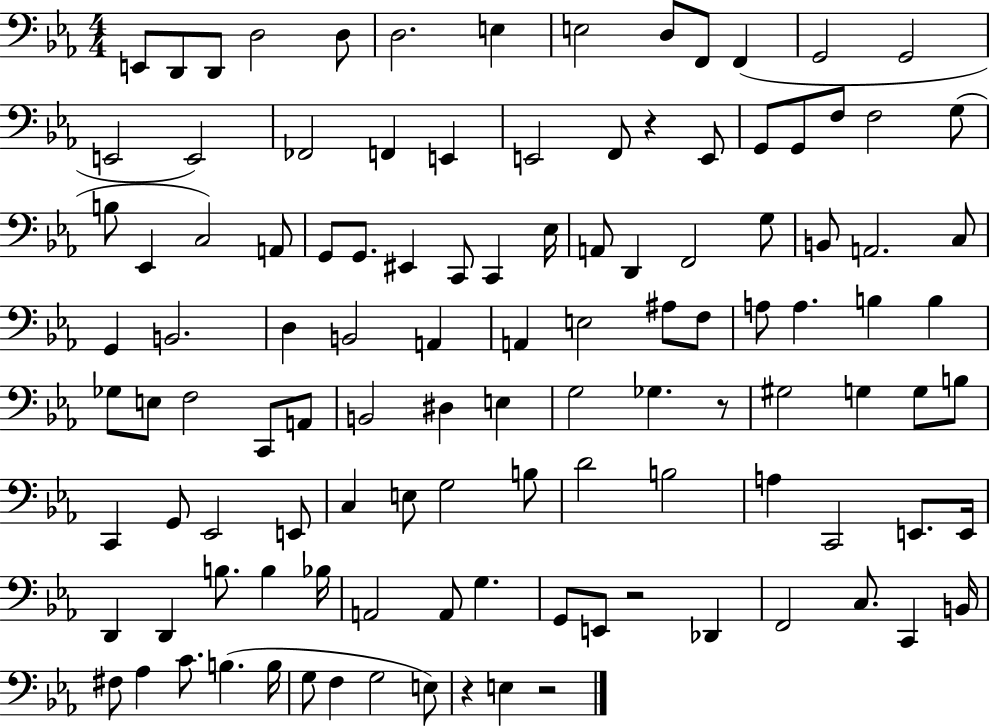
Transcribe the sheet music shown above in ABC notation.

X:1
T:
M:4/4
L:1/8
K:Eb clef=bass
=E,, D,, D,, D,4 D, | D,6 =E,2 | =E,4 D, F,, (F,,2 | G,,4 G,,4 |
=E,,4 =E,,4) | _F,,4 =F,,2 =E,,2 | =E,,4 F,, z2 =E,, | G,, G,, F, F,4 (G, |
=B, E,,2 C,4) =A,, | G,, G,,3/2 ^E,,2 C,, C,,2 _E,/2 | =A,, D,,2 F,,4 G, | =B,, =A,,6 C, |
G,,2 =B,,6 | D,2 =B,,4 =A,,2 | =A,,2 =E,4 ^A, F, | =A, =A,3 =B,2 =B,2 |
_G, =E, F,4 C,, =A,, | =B,,4 ^D,2 =E,2 | G,4 _G,3 z | ^G,4 =G,2 =G, =B, |
C,,2 G,, E,,4 =E,, | C,2 =E, G,4 =B, | D4 =B,4 | =A,2 C,,4 =E,,3/2 =E,,/2 |
D,,2 D,,2 =B,3/2 =B,2 _B,/2 | =A,,4 =A,, G,3 | G,, =E,, z4 _D,,2 | F,,4 C,3/2 C,,2 =B,,/2 |
^F, A,2 C3/2 (=B,3 =B,/2 | G, F,2 G,4 =E,) | z2 =E,2 z4 |]